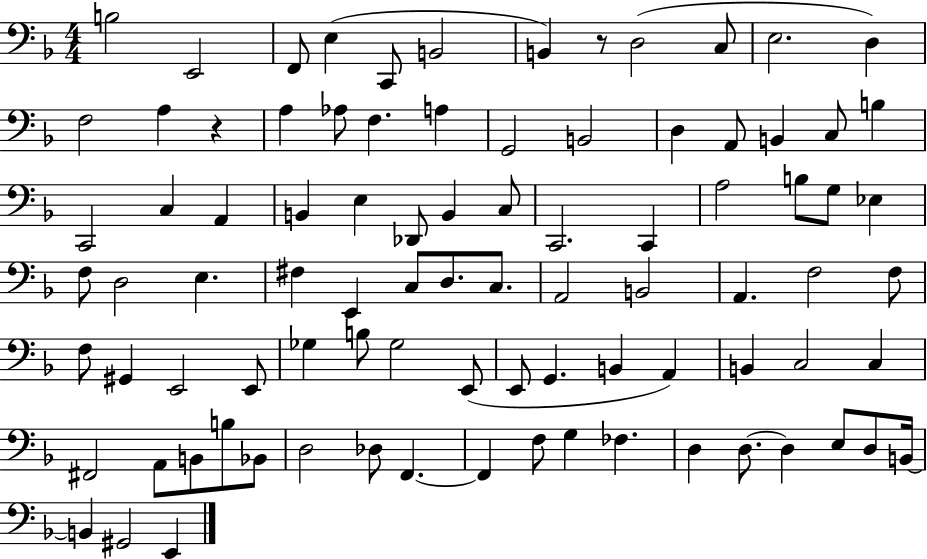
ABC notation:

X:1
T:
M:4/4
L:1/8
K:F clef=bass
=B,4 E,,4 | F,, (E,2 C,, =B,,4 | =B,,2) z (D,4 C, | E,6 D,2) |
F,4 A,2 z2 | A,2 _A, F,3 =A,2 | G,,4 =B,,4 | D,2 A,, =B,,2 C, =B,2 |
C,,4 C,2 A,,2 | =B,,2 E,2 _D,, =B,,2 C, | C,,6 C,,2 | A,4 =B, G, _E,2 |
F, D,4 E,3 | ^F,2 E,,2 C, D,3/2 C,3/2 | A,,4 =B,,4 | A,,3 F,4 F, |
F, ^G,,2 E,,4 E,, | _G,2 =B, _G,4 (E,, | E,, G,,3 =B,,2 A,,2) | =B,,2 C,4 C,2 |
^F,,4 A,, =B,, =B, _B,, | D,4 _D, F,,3- | F,,2 F, G,2 _F,3 | D,2 D,3/2- D,2 E, D, =B,,/2- |
=B,,2 ^G,,4 E,,2 |]